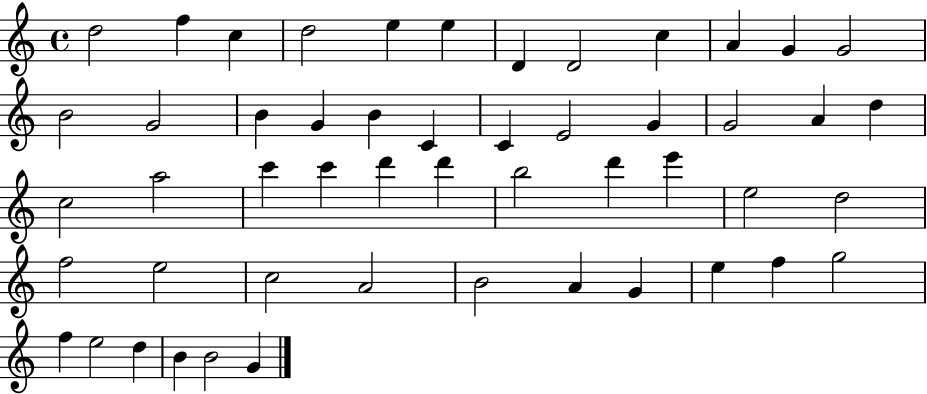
X:1
T:
M:C
L:1/8
K:C
d4 f2 c2 | d4 e2 e2 | D2 D4 c2 | A2 G2 G4 |
B4 G4 | B2 G2 B2 C2 | C2 E4 G2 | G4 A2 d2 |
c4 a4 | c'2 c'2 d'2 d'2 | b4 d'2 e'2 | e4 d4 |
f4 e4 | c4 A4 | B4 A2 G2 | e2 f2 g4 |
f2 e4 d2 | B2 B4 G2 |]